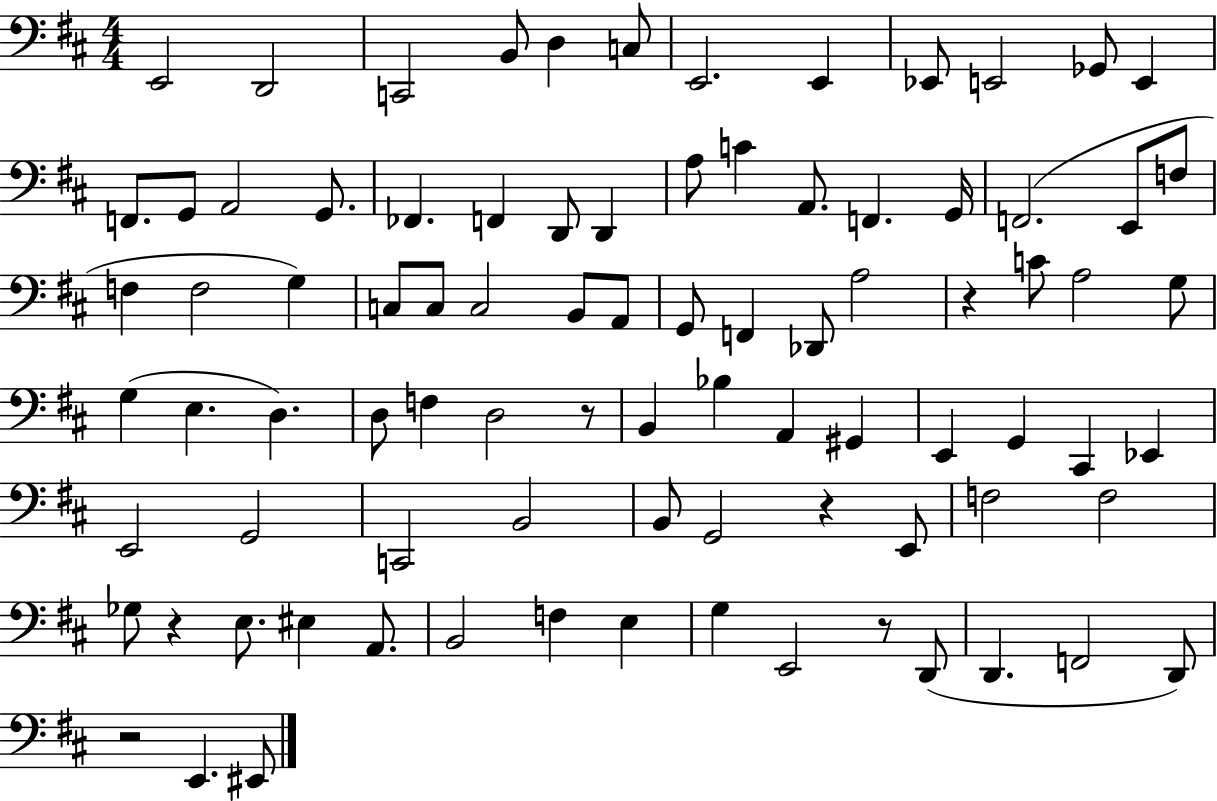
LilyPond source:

{
  \clef bass
  \numericTimeSignature
  \time 4/4
  \key d \major
  e,2 d,2 | c,2 b,8 d4 c8 | e,2. e,4 | ees,8 e,2 ges,8 e,4 | \break f,8. g,8 a,2 g,8. | fes,4. f,4 d,8 d,4 | a8 c'4 a,8. f,4. g,16 | f,2.( e,8 f8 | \break f4 f2 g4) | c8 c8 c2 b,8 a,8 | g,8 f,4 des,8 a2 | r4 c'8 a2 g8 | \break g4( e4. d4.) | d8 f4 d2 r8 | b,4 bes4 a,4 gis,4 | e,4 g,4 cis,4 ees,4 | \break e,2 g,2 | c,2 b,2 | b,8 g,2 r4 e,8 | f2 f2 | \break ges8 r4 e8. eis4 a,8. | b,2 f4 e4 | g4 e,2 r8 d,8( | d,4. f,2 d,8) | \break r2 e,4. eis,8 | \bar "|."
}